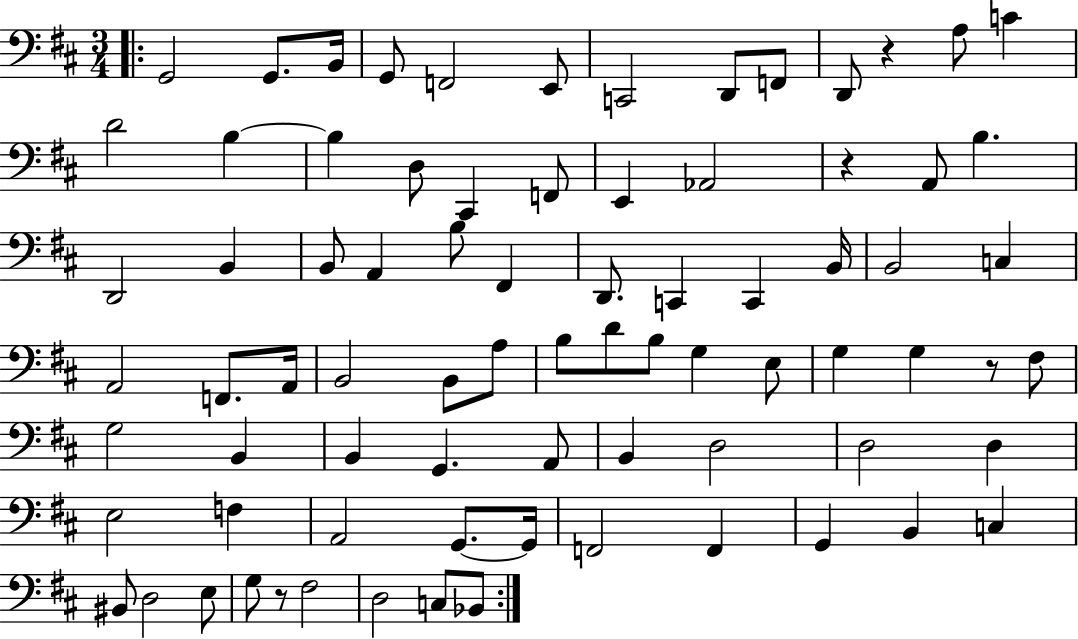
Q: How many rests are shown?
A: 4